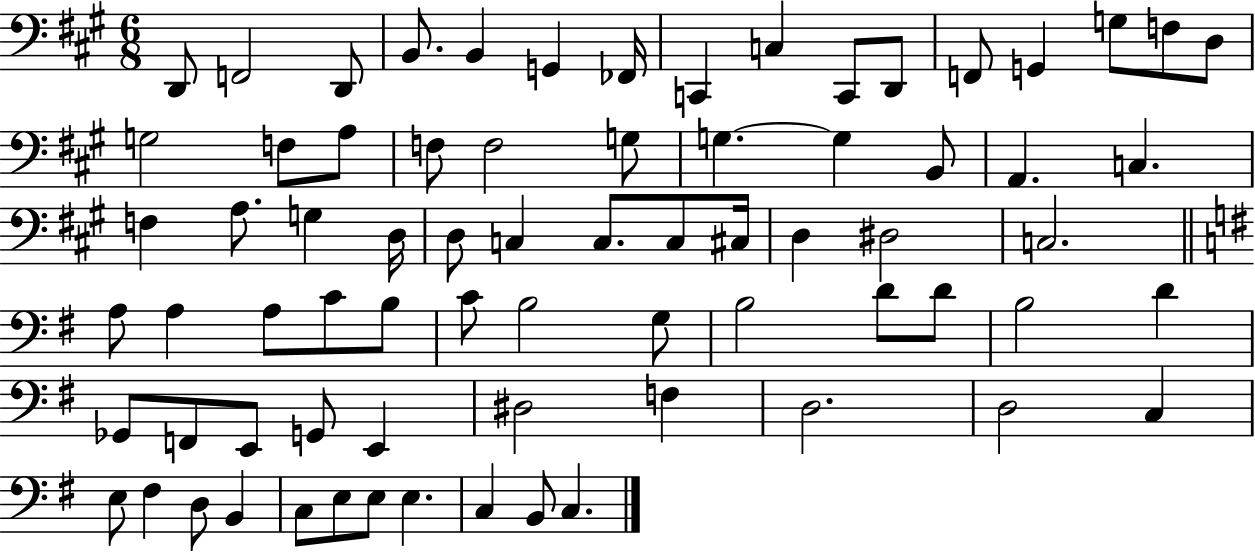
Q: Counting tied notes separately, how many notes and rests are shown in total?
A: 73